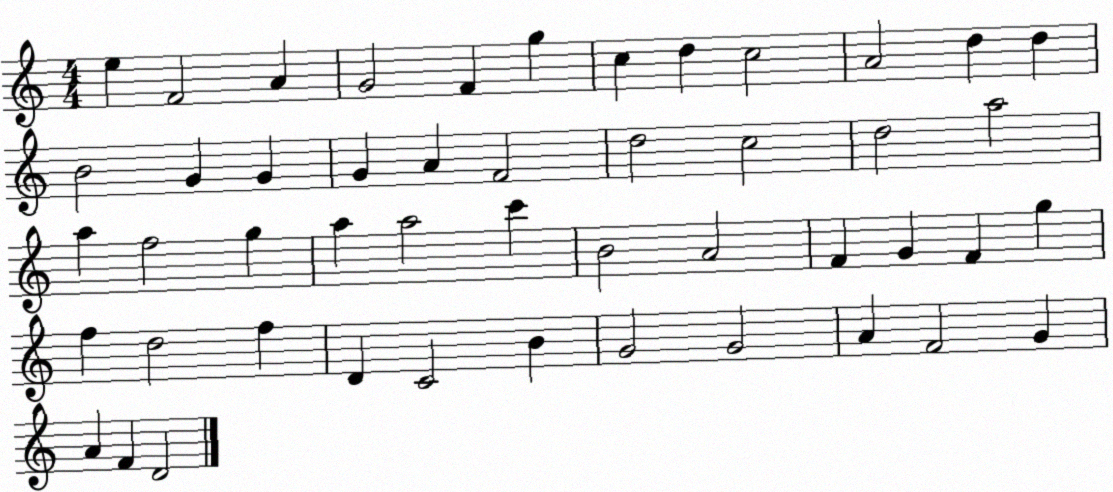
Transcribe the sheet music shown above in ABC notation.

X:1
T:
M:4/4
L:1/8
K:C
e2 F4 A2 | G4 F2 g2 | c2 d2 c4 | A4 d2 d2 |
B4 G2 G2 | G2 A2 F4 | d4 c4 | d4 a4 |
a2 f4 g2 | a2 a4 c'2 | B4 A4 | F2 G2 F2 g2 |
f2 d4 f2 | D2 C4 B2 | G4 G4 | A2 F4 G2 |
A2 F2 D4 |]